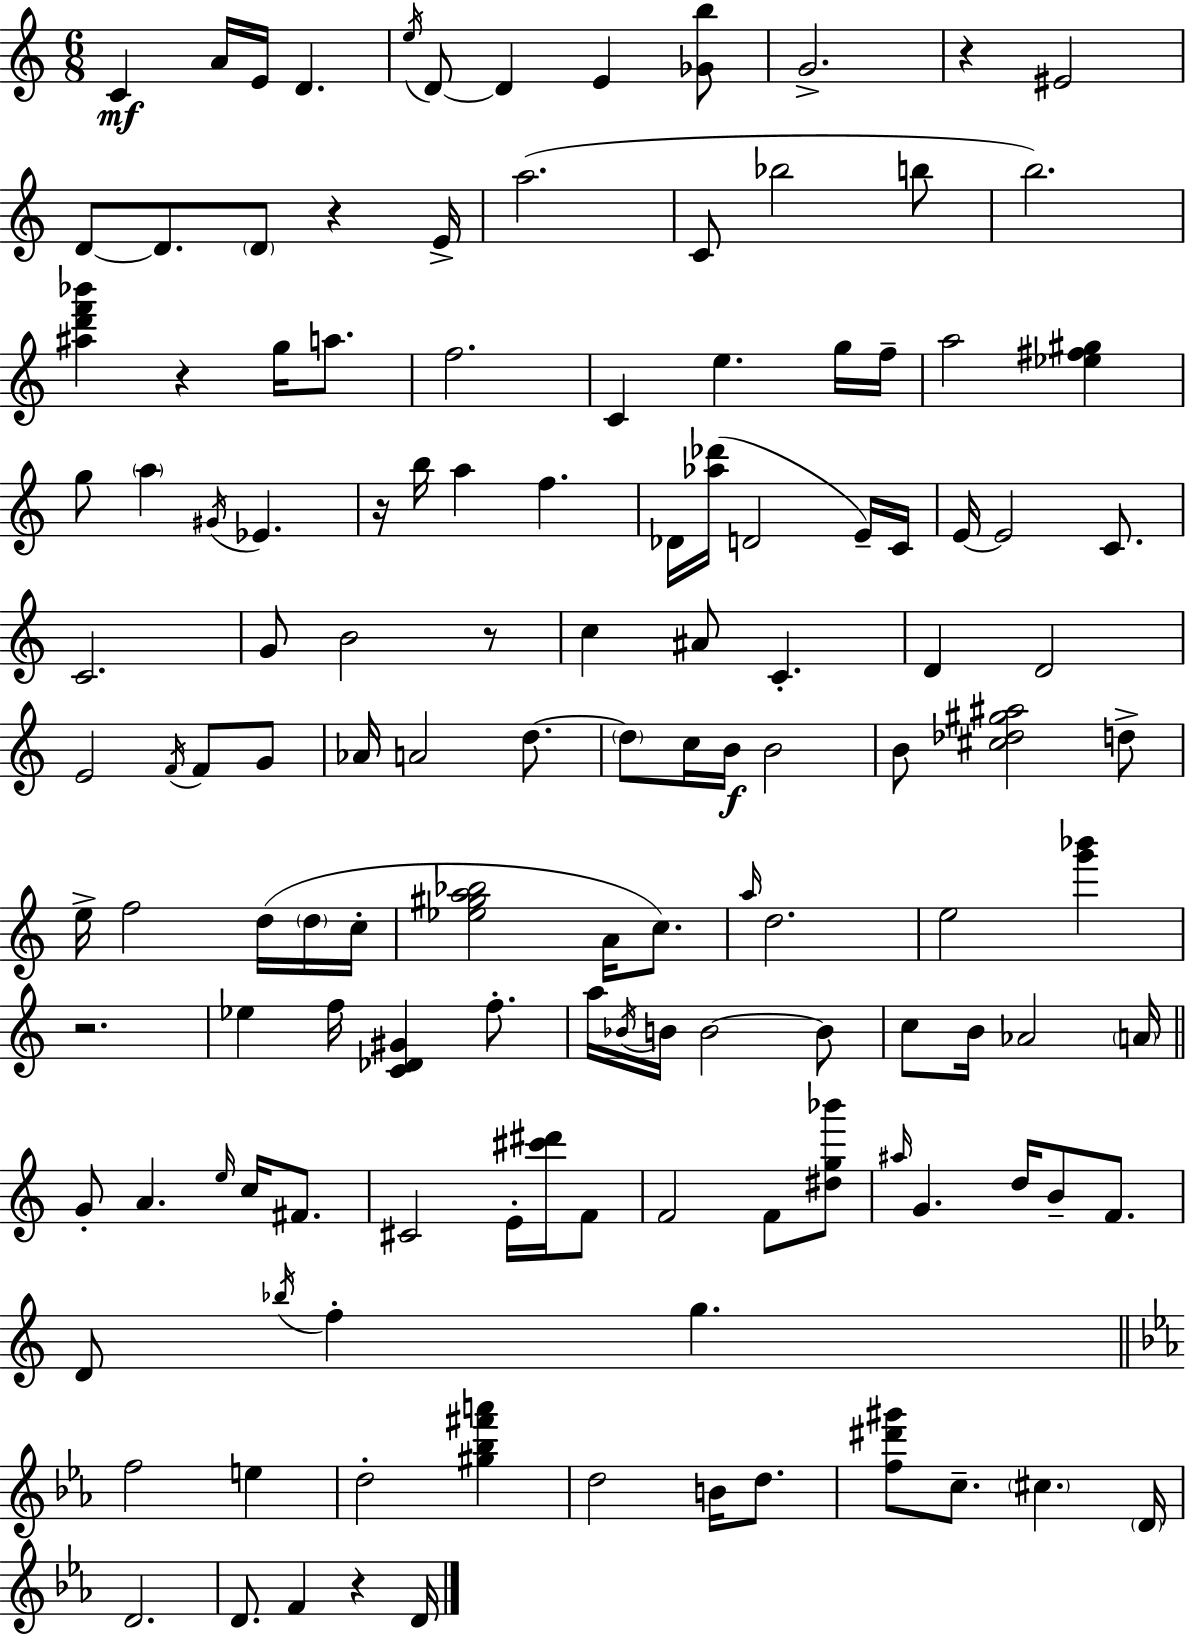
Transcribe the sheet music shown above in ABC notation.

X:1
T:
M:6/8
L:1/8
K:C
!mf!C2 A/2 E/2 D3 | {/e/2} D- D2 E2 [_Gb] | !accent!G6 | z2 ^E4 |
D- D3/2 D z2 !accent!E/2 | (a6 | C _b4 =b | b6) |
[^ad'f'_b']2 z2 g/2 =a3/2 | f6 | C2 e3 g/2 !tenuto!f/2 | a4 [_e^f^g]2 |
g a2 {/^G/2} _E3 | z/2 b/2 a2 f3 | _D/2 ([_a_d']/2 =D4 !tenuto!E/2) C/2 | E/2- E4 C3/2 |
C6 | G B4 z | c2 ^A .C3 | D2 D4 |
E4 {/F/2} F G | _A/2 =A4 d3/2- | d c/2 !f!B/2 B4 | B [^c_d^g^a]4 !accent!=d |
!accent!e/2 f4 (d/2 d/2 .c/2 | [_e^ga_b]4 A/2 c3/2) | {a/2} d6 | e4 [g'_b']2 |
z6 | _e2 f/2 [C_D^G]2 .f3/2 | a/2 {/_B/2} =B/2 =B4- =B | c B/2 _A4 =A/2 ||
K:C
.G A3 {e/2} c/2 ^F3/2 | ^C4 .E/2 [^c'^d']/2 F | F4 F [^dg_b'] | {^a/2} G3 d/2 !tenuto!B F3/2 |
D {/_b/2} .f2 g3 ||
K:Eb
f4 =e2 | .d4 [^gb^f'=a']2 | d4 =B/2 d3/2 | [f^d'^g'] !tenuto!c3/2 ^c3 =D/2 |
D6 | D3/2 F2 z2 D/2 |]